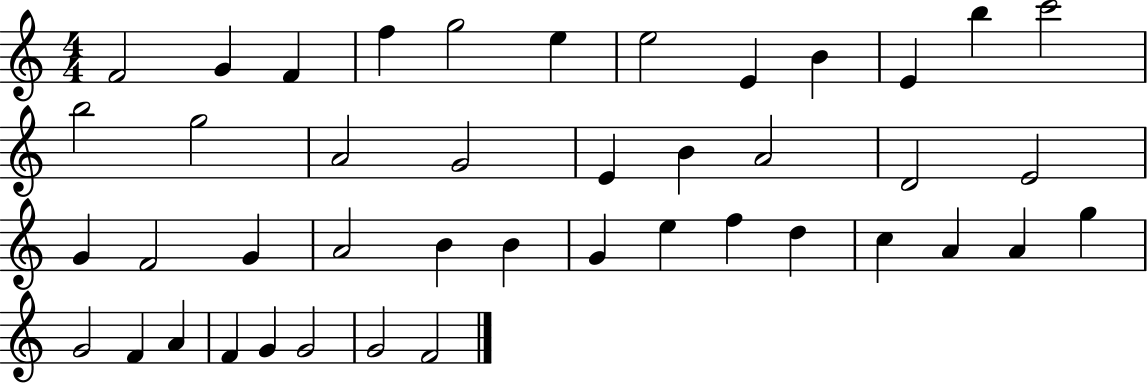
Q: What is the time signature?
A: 4/4